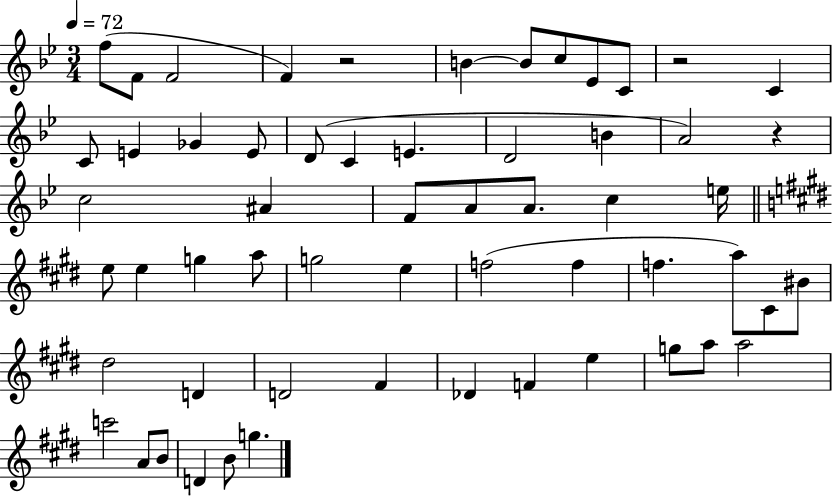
F5/e F4/e F4/h F4/q R/h B4/q B4/e C5/e Eb4/e C4/e R/h C4/q C4/e E4/q Gb4/q E4/e D4/e C4/q E4/q. D4/h B4/q A4/h R/q C5/h A#4/q F4/e A4/e A4/e. C5/q E5/s E5/e E5/q G5/q A5/e G5/h E5/q F5/h F5/q F5/q. A5/e C#4/e B#4/e D#5/h D4/q D4/h F#4/q Db4/q F4/q E5/q G5/e A5/e A5/h C6/h A4/e B4/e D4/q B4/e G5/q.